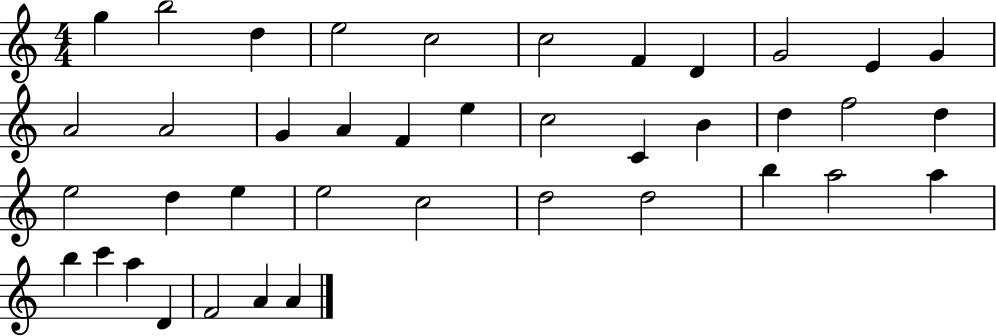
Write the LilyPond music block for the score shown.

{
  \clef treble
  \numericTimeSignature
  \time 4/4
  \key c \major
  g''4 b''2 d''4 | e''2 c''2 | c''2 f'4 d'4 | g'2 e'4 g'4 | \break a'2 a'2 | g'4 a'4 f'4 e''4 | c''2 c'4 b'4 | d''4 f''2 d''4 | \break e''2 d''4 e''4 | e''2 c''2 | d''2 d''2 | b''4 a''2 a''4 | \break b''4 c'''4 a''4 d'4 | f'2 a'4 a'4 | \bar "|."
}